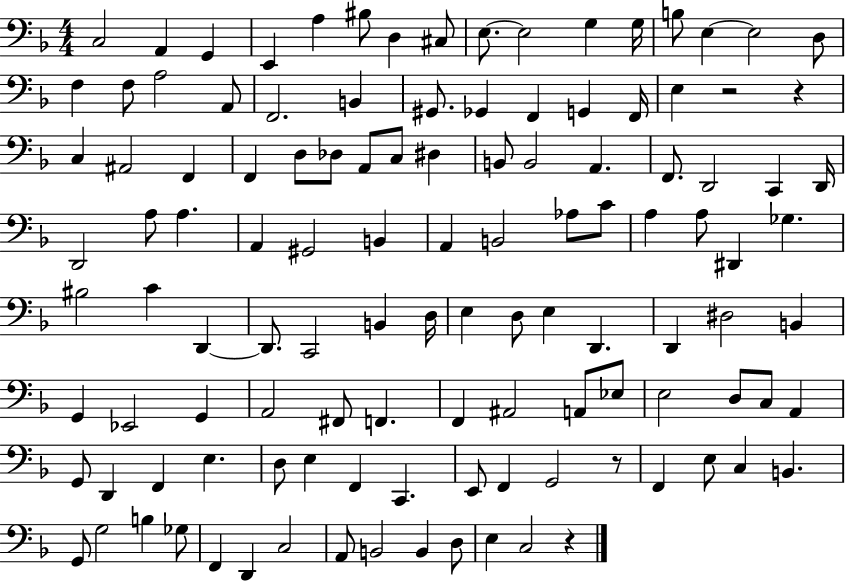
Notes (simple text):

C3/h A2/q G2/q E2/q A3/q B#3/e D3/q C#3/e E3/e. E3/h G3/q G3/s B3/e E3/q E3/h D3/e F3/q F3/e A3/h A2/e F2/h. B2/q G#2/e. Gb2/q F2/q G2/q F2/s E3/q R/h R/q C3/q A#2/h F2/q F2/q D3/e Db3/e A2/e C3/e D#3/q B2/e B2/h A2/q. F2/e. D2/h C2/q D2/s D2/h A3/e A3/q. A2/q G#2/h B2/q A2/q B2/h Ab3/e C4/e A3/q A3/e D#2/q Gb3/q. B#3/h C4/q D2/q D2/e. C2/h B2/q D3/s E3/q D3/e E3/q D2/q. D2/q D#3/h B2/q G2/q Eb2/h G2/q A2/h F#2/e F2/q. F2/q A#2/h A2/e Eb3/e E3/h D3/e C3/e A2/q G2/e D2/q F2/q E3/q. D3/e E3/q F2/q C2/q. E2/e F2/q G2/h R/e F2/q E3/e C3/q B2/q. G2/e G3/h B3/q Gb3/e F2/q D2/q C3/h A2/e B2/h B2/q D3/e E3/q C3/h R/q